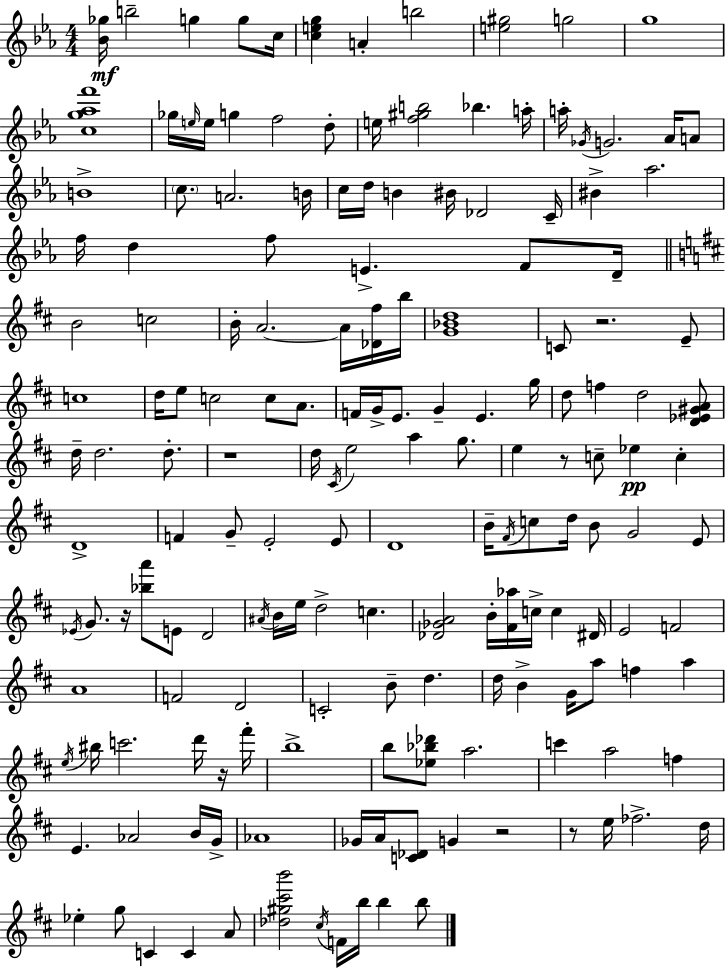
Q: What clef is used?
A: treble